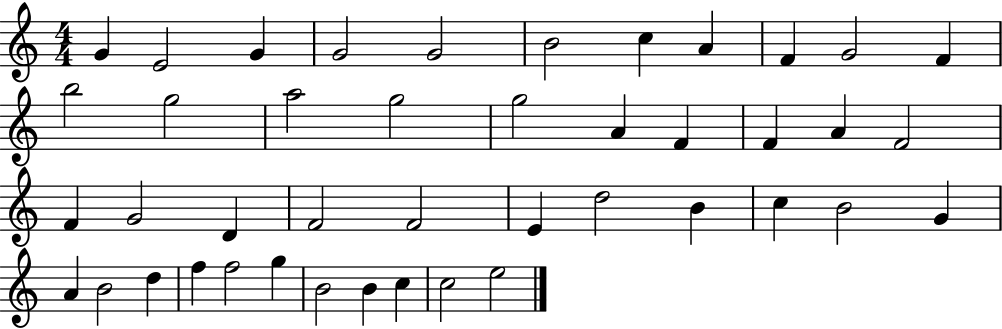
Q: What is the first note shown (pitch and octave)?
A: G4